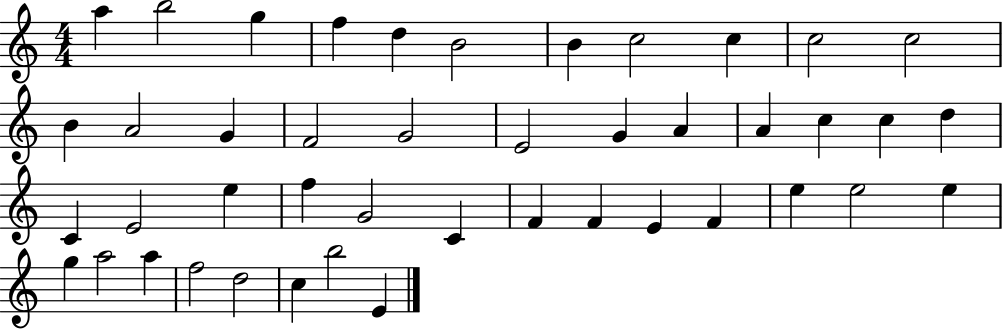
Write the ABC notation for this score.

X:1
T:
M:4/4
L:1/8
K:C
a2 b4 g2 | f2 d2 B4 | B2 c4 c2 | c4 c4 |
B2 A4 G2 | F4 G4 | E4 G2 A2 | A2 c2 c2 d2 |
C2 E4 e2 | f2 G4 C2 | F2 F2 E2 F2 | e2 e4 e2 |
g2 a4 a2 | f4 d4 | c2 b4 E2 |]